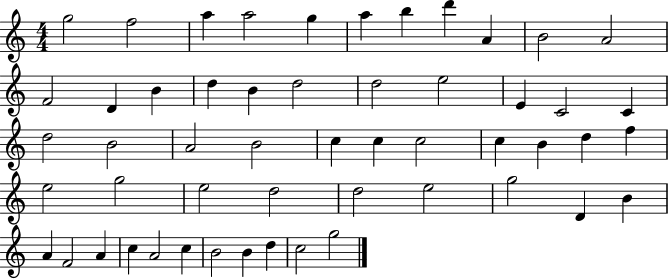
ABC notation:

X:1
T:
M:4/4
L:1/8
K:C
g4 f4 | a2 a4 g2 | a2 b2 d'2 A2 | B4 A4 |
F4 D2 B2 | d2 B2 d4 | d4 e4 | E2 C4 C2 |
d4 B4 | A4 B4 | c2 c2 c4 | c2 B2 d2 f2 |
e4 g4 | e4 d4 | d4 e4 | g4 D2 B2 |
A2 F4 A2 | c2 A4 c2 | B4 B2 d2 | c4 g4 |]